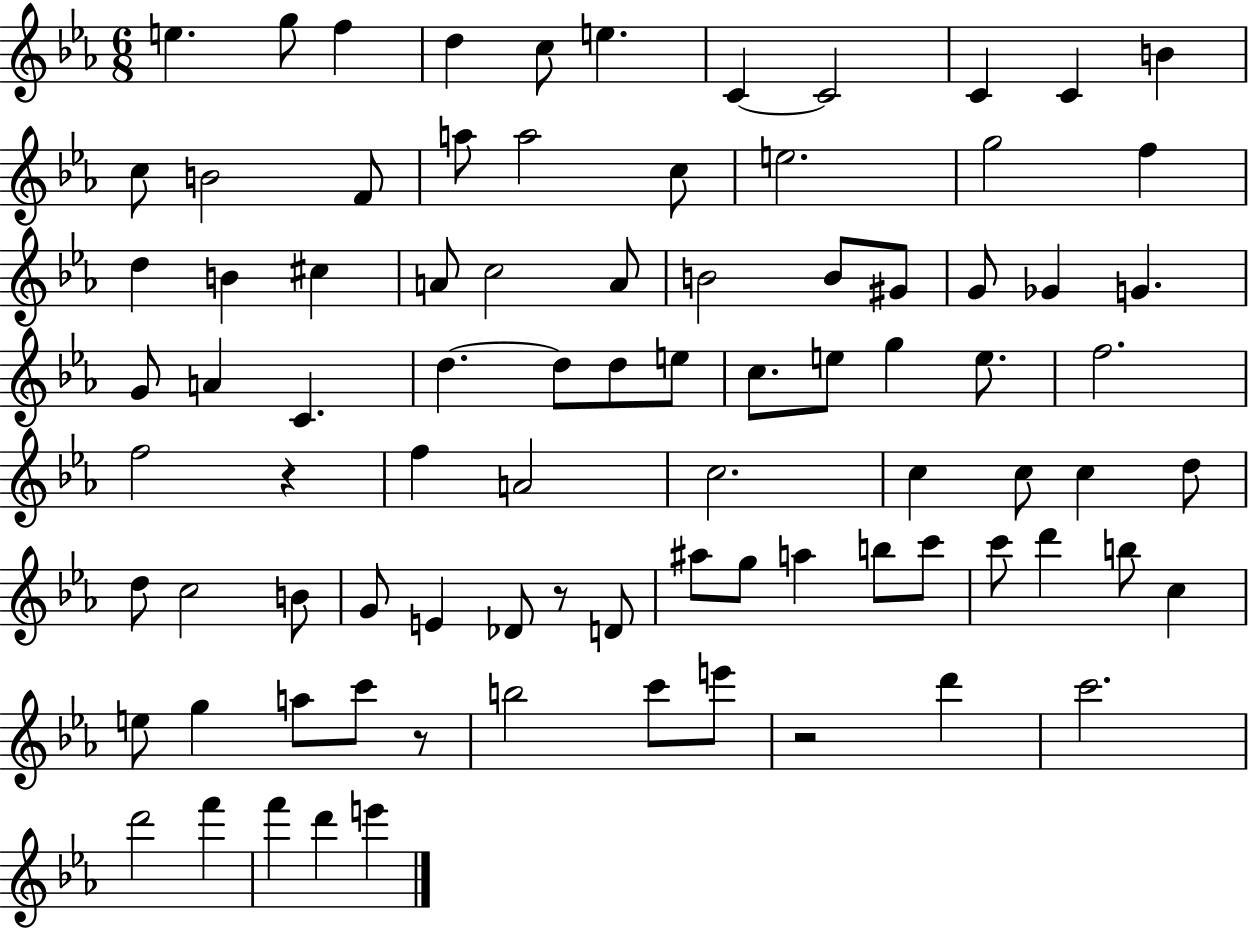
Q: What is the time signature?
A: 6/8